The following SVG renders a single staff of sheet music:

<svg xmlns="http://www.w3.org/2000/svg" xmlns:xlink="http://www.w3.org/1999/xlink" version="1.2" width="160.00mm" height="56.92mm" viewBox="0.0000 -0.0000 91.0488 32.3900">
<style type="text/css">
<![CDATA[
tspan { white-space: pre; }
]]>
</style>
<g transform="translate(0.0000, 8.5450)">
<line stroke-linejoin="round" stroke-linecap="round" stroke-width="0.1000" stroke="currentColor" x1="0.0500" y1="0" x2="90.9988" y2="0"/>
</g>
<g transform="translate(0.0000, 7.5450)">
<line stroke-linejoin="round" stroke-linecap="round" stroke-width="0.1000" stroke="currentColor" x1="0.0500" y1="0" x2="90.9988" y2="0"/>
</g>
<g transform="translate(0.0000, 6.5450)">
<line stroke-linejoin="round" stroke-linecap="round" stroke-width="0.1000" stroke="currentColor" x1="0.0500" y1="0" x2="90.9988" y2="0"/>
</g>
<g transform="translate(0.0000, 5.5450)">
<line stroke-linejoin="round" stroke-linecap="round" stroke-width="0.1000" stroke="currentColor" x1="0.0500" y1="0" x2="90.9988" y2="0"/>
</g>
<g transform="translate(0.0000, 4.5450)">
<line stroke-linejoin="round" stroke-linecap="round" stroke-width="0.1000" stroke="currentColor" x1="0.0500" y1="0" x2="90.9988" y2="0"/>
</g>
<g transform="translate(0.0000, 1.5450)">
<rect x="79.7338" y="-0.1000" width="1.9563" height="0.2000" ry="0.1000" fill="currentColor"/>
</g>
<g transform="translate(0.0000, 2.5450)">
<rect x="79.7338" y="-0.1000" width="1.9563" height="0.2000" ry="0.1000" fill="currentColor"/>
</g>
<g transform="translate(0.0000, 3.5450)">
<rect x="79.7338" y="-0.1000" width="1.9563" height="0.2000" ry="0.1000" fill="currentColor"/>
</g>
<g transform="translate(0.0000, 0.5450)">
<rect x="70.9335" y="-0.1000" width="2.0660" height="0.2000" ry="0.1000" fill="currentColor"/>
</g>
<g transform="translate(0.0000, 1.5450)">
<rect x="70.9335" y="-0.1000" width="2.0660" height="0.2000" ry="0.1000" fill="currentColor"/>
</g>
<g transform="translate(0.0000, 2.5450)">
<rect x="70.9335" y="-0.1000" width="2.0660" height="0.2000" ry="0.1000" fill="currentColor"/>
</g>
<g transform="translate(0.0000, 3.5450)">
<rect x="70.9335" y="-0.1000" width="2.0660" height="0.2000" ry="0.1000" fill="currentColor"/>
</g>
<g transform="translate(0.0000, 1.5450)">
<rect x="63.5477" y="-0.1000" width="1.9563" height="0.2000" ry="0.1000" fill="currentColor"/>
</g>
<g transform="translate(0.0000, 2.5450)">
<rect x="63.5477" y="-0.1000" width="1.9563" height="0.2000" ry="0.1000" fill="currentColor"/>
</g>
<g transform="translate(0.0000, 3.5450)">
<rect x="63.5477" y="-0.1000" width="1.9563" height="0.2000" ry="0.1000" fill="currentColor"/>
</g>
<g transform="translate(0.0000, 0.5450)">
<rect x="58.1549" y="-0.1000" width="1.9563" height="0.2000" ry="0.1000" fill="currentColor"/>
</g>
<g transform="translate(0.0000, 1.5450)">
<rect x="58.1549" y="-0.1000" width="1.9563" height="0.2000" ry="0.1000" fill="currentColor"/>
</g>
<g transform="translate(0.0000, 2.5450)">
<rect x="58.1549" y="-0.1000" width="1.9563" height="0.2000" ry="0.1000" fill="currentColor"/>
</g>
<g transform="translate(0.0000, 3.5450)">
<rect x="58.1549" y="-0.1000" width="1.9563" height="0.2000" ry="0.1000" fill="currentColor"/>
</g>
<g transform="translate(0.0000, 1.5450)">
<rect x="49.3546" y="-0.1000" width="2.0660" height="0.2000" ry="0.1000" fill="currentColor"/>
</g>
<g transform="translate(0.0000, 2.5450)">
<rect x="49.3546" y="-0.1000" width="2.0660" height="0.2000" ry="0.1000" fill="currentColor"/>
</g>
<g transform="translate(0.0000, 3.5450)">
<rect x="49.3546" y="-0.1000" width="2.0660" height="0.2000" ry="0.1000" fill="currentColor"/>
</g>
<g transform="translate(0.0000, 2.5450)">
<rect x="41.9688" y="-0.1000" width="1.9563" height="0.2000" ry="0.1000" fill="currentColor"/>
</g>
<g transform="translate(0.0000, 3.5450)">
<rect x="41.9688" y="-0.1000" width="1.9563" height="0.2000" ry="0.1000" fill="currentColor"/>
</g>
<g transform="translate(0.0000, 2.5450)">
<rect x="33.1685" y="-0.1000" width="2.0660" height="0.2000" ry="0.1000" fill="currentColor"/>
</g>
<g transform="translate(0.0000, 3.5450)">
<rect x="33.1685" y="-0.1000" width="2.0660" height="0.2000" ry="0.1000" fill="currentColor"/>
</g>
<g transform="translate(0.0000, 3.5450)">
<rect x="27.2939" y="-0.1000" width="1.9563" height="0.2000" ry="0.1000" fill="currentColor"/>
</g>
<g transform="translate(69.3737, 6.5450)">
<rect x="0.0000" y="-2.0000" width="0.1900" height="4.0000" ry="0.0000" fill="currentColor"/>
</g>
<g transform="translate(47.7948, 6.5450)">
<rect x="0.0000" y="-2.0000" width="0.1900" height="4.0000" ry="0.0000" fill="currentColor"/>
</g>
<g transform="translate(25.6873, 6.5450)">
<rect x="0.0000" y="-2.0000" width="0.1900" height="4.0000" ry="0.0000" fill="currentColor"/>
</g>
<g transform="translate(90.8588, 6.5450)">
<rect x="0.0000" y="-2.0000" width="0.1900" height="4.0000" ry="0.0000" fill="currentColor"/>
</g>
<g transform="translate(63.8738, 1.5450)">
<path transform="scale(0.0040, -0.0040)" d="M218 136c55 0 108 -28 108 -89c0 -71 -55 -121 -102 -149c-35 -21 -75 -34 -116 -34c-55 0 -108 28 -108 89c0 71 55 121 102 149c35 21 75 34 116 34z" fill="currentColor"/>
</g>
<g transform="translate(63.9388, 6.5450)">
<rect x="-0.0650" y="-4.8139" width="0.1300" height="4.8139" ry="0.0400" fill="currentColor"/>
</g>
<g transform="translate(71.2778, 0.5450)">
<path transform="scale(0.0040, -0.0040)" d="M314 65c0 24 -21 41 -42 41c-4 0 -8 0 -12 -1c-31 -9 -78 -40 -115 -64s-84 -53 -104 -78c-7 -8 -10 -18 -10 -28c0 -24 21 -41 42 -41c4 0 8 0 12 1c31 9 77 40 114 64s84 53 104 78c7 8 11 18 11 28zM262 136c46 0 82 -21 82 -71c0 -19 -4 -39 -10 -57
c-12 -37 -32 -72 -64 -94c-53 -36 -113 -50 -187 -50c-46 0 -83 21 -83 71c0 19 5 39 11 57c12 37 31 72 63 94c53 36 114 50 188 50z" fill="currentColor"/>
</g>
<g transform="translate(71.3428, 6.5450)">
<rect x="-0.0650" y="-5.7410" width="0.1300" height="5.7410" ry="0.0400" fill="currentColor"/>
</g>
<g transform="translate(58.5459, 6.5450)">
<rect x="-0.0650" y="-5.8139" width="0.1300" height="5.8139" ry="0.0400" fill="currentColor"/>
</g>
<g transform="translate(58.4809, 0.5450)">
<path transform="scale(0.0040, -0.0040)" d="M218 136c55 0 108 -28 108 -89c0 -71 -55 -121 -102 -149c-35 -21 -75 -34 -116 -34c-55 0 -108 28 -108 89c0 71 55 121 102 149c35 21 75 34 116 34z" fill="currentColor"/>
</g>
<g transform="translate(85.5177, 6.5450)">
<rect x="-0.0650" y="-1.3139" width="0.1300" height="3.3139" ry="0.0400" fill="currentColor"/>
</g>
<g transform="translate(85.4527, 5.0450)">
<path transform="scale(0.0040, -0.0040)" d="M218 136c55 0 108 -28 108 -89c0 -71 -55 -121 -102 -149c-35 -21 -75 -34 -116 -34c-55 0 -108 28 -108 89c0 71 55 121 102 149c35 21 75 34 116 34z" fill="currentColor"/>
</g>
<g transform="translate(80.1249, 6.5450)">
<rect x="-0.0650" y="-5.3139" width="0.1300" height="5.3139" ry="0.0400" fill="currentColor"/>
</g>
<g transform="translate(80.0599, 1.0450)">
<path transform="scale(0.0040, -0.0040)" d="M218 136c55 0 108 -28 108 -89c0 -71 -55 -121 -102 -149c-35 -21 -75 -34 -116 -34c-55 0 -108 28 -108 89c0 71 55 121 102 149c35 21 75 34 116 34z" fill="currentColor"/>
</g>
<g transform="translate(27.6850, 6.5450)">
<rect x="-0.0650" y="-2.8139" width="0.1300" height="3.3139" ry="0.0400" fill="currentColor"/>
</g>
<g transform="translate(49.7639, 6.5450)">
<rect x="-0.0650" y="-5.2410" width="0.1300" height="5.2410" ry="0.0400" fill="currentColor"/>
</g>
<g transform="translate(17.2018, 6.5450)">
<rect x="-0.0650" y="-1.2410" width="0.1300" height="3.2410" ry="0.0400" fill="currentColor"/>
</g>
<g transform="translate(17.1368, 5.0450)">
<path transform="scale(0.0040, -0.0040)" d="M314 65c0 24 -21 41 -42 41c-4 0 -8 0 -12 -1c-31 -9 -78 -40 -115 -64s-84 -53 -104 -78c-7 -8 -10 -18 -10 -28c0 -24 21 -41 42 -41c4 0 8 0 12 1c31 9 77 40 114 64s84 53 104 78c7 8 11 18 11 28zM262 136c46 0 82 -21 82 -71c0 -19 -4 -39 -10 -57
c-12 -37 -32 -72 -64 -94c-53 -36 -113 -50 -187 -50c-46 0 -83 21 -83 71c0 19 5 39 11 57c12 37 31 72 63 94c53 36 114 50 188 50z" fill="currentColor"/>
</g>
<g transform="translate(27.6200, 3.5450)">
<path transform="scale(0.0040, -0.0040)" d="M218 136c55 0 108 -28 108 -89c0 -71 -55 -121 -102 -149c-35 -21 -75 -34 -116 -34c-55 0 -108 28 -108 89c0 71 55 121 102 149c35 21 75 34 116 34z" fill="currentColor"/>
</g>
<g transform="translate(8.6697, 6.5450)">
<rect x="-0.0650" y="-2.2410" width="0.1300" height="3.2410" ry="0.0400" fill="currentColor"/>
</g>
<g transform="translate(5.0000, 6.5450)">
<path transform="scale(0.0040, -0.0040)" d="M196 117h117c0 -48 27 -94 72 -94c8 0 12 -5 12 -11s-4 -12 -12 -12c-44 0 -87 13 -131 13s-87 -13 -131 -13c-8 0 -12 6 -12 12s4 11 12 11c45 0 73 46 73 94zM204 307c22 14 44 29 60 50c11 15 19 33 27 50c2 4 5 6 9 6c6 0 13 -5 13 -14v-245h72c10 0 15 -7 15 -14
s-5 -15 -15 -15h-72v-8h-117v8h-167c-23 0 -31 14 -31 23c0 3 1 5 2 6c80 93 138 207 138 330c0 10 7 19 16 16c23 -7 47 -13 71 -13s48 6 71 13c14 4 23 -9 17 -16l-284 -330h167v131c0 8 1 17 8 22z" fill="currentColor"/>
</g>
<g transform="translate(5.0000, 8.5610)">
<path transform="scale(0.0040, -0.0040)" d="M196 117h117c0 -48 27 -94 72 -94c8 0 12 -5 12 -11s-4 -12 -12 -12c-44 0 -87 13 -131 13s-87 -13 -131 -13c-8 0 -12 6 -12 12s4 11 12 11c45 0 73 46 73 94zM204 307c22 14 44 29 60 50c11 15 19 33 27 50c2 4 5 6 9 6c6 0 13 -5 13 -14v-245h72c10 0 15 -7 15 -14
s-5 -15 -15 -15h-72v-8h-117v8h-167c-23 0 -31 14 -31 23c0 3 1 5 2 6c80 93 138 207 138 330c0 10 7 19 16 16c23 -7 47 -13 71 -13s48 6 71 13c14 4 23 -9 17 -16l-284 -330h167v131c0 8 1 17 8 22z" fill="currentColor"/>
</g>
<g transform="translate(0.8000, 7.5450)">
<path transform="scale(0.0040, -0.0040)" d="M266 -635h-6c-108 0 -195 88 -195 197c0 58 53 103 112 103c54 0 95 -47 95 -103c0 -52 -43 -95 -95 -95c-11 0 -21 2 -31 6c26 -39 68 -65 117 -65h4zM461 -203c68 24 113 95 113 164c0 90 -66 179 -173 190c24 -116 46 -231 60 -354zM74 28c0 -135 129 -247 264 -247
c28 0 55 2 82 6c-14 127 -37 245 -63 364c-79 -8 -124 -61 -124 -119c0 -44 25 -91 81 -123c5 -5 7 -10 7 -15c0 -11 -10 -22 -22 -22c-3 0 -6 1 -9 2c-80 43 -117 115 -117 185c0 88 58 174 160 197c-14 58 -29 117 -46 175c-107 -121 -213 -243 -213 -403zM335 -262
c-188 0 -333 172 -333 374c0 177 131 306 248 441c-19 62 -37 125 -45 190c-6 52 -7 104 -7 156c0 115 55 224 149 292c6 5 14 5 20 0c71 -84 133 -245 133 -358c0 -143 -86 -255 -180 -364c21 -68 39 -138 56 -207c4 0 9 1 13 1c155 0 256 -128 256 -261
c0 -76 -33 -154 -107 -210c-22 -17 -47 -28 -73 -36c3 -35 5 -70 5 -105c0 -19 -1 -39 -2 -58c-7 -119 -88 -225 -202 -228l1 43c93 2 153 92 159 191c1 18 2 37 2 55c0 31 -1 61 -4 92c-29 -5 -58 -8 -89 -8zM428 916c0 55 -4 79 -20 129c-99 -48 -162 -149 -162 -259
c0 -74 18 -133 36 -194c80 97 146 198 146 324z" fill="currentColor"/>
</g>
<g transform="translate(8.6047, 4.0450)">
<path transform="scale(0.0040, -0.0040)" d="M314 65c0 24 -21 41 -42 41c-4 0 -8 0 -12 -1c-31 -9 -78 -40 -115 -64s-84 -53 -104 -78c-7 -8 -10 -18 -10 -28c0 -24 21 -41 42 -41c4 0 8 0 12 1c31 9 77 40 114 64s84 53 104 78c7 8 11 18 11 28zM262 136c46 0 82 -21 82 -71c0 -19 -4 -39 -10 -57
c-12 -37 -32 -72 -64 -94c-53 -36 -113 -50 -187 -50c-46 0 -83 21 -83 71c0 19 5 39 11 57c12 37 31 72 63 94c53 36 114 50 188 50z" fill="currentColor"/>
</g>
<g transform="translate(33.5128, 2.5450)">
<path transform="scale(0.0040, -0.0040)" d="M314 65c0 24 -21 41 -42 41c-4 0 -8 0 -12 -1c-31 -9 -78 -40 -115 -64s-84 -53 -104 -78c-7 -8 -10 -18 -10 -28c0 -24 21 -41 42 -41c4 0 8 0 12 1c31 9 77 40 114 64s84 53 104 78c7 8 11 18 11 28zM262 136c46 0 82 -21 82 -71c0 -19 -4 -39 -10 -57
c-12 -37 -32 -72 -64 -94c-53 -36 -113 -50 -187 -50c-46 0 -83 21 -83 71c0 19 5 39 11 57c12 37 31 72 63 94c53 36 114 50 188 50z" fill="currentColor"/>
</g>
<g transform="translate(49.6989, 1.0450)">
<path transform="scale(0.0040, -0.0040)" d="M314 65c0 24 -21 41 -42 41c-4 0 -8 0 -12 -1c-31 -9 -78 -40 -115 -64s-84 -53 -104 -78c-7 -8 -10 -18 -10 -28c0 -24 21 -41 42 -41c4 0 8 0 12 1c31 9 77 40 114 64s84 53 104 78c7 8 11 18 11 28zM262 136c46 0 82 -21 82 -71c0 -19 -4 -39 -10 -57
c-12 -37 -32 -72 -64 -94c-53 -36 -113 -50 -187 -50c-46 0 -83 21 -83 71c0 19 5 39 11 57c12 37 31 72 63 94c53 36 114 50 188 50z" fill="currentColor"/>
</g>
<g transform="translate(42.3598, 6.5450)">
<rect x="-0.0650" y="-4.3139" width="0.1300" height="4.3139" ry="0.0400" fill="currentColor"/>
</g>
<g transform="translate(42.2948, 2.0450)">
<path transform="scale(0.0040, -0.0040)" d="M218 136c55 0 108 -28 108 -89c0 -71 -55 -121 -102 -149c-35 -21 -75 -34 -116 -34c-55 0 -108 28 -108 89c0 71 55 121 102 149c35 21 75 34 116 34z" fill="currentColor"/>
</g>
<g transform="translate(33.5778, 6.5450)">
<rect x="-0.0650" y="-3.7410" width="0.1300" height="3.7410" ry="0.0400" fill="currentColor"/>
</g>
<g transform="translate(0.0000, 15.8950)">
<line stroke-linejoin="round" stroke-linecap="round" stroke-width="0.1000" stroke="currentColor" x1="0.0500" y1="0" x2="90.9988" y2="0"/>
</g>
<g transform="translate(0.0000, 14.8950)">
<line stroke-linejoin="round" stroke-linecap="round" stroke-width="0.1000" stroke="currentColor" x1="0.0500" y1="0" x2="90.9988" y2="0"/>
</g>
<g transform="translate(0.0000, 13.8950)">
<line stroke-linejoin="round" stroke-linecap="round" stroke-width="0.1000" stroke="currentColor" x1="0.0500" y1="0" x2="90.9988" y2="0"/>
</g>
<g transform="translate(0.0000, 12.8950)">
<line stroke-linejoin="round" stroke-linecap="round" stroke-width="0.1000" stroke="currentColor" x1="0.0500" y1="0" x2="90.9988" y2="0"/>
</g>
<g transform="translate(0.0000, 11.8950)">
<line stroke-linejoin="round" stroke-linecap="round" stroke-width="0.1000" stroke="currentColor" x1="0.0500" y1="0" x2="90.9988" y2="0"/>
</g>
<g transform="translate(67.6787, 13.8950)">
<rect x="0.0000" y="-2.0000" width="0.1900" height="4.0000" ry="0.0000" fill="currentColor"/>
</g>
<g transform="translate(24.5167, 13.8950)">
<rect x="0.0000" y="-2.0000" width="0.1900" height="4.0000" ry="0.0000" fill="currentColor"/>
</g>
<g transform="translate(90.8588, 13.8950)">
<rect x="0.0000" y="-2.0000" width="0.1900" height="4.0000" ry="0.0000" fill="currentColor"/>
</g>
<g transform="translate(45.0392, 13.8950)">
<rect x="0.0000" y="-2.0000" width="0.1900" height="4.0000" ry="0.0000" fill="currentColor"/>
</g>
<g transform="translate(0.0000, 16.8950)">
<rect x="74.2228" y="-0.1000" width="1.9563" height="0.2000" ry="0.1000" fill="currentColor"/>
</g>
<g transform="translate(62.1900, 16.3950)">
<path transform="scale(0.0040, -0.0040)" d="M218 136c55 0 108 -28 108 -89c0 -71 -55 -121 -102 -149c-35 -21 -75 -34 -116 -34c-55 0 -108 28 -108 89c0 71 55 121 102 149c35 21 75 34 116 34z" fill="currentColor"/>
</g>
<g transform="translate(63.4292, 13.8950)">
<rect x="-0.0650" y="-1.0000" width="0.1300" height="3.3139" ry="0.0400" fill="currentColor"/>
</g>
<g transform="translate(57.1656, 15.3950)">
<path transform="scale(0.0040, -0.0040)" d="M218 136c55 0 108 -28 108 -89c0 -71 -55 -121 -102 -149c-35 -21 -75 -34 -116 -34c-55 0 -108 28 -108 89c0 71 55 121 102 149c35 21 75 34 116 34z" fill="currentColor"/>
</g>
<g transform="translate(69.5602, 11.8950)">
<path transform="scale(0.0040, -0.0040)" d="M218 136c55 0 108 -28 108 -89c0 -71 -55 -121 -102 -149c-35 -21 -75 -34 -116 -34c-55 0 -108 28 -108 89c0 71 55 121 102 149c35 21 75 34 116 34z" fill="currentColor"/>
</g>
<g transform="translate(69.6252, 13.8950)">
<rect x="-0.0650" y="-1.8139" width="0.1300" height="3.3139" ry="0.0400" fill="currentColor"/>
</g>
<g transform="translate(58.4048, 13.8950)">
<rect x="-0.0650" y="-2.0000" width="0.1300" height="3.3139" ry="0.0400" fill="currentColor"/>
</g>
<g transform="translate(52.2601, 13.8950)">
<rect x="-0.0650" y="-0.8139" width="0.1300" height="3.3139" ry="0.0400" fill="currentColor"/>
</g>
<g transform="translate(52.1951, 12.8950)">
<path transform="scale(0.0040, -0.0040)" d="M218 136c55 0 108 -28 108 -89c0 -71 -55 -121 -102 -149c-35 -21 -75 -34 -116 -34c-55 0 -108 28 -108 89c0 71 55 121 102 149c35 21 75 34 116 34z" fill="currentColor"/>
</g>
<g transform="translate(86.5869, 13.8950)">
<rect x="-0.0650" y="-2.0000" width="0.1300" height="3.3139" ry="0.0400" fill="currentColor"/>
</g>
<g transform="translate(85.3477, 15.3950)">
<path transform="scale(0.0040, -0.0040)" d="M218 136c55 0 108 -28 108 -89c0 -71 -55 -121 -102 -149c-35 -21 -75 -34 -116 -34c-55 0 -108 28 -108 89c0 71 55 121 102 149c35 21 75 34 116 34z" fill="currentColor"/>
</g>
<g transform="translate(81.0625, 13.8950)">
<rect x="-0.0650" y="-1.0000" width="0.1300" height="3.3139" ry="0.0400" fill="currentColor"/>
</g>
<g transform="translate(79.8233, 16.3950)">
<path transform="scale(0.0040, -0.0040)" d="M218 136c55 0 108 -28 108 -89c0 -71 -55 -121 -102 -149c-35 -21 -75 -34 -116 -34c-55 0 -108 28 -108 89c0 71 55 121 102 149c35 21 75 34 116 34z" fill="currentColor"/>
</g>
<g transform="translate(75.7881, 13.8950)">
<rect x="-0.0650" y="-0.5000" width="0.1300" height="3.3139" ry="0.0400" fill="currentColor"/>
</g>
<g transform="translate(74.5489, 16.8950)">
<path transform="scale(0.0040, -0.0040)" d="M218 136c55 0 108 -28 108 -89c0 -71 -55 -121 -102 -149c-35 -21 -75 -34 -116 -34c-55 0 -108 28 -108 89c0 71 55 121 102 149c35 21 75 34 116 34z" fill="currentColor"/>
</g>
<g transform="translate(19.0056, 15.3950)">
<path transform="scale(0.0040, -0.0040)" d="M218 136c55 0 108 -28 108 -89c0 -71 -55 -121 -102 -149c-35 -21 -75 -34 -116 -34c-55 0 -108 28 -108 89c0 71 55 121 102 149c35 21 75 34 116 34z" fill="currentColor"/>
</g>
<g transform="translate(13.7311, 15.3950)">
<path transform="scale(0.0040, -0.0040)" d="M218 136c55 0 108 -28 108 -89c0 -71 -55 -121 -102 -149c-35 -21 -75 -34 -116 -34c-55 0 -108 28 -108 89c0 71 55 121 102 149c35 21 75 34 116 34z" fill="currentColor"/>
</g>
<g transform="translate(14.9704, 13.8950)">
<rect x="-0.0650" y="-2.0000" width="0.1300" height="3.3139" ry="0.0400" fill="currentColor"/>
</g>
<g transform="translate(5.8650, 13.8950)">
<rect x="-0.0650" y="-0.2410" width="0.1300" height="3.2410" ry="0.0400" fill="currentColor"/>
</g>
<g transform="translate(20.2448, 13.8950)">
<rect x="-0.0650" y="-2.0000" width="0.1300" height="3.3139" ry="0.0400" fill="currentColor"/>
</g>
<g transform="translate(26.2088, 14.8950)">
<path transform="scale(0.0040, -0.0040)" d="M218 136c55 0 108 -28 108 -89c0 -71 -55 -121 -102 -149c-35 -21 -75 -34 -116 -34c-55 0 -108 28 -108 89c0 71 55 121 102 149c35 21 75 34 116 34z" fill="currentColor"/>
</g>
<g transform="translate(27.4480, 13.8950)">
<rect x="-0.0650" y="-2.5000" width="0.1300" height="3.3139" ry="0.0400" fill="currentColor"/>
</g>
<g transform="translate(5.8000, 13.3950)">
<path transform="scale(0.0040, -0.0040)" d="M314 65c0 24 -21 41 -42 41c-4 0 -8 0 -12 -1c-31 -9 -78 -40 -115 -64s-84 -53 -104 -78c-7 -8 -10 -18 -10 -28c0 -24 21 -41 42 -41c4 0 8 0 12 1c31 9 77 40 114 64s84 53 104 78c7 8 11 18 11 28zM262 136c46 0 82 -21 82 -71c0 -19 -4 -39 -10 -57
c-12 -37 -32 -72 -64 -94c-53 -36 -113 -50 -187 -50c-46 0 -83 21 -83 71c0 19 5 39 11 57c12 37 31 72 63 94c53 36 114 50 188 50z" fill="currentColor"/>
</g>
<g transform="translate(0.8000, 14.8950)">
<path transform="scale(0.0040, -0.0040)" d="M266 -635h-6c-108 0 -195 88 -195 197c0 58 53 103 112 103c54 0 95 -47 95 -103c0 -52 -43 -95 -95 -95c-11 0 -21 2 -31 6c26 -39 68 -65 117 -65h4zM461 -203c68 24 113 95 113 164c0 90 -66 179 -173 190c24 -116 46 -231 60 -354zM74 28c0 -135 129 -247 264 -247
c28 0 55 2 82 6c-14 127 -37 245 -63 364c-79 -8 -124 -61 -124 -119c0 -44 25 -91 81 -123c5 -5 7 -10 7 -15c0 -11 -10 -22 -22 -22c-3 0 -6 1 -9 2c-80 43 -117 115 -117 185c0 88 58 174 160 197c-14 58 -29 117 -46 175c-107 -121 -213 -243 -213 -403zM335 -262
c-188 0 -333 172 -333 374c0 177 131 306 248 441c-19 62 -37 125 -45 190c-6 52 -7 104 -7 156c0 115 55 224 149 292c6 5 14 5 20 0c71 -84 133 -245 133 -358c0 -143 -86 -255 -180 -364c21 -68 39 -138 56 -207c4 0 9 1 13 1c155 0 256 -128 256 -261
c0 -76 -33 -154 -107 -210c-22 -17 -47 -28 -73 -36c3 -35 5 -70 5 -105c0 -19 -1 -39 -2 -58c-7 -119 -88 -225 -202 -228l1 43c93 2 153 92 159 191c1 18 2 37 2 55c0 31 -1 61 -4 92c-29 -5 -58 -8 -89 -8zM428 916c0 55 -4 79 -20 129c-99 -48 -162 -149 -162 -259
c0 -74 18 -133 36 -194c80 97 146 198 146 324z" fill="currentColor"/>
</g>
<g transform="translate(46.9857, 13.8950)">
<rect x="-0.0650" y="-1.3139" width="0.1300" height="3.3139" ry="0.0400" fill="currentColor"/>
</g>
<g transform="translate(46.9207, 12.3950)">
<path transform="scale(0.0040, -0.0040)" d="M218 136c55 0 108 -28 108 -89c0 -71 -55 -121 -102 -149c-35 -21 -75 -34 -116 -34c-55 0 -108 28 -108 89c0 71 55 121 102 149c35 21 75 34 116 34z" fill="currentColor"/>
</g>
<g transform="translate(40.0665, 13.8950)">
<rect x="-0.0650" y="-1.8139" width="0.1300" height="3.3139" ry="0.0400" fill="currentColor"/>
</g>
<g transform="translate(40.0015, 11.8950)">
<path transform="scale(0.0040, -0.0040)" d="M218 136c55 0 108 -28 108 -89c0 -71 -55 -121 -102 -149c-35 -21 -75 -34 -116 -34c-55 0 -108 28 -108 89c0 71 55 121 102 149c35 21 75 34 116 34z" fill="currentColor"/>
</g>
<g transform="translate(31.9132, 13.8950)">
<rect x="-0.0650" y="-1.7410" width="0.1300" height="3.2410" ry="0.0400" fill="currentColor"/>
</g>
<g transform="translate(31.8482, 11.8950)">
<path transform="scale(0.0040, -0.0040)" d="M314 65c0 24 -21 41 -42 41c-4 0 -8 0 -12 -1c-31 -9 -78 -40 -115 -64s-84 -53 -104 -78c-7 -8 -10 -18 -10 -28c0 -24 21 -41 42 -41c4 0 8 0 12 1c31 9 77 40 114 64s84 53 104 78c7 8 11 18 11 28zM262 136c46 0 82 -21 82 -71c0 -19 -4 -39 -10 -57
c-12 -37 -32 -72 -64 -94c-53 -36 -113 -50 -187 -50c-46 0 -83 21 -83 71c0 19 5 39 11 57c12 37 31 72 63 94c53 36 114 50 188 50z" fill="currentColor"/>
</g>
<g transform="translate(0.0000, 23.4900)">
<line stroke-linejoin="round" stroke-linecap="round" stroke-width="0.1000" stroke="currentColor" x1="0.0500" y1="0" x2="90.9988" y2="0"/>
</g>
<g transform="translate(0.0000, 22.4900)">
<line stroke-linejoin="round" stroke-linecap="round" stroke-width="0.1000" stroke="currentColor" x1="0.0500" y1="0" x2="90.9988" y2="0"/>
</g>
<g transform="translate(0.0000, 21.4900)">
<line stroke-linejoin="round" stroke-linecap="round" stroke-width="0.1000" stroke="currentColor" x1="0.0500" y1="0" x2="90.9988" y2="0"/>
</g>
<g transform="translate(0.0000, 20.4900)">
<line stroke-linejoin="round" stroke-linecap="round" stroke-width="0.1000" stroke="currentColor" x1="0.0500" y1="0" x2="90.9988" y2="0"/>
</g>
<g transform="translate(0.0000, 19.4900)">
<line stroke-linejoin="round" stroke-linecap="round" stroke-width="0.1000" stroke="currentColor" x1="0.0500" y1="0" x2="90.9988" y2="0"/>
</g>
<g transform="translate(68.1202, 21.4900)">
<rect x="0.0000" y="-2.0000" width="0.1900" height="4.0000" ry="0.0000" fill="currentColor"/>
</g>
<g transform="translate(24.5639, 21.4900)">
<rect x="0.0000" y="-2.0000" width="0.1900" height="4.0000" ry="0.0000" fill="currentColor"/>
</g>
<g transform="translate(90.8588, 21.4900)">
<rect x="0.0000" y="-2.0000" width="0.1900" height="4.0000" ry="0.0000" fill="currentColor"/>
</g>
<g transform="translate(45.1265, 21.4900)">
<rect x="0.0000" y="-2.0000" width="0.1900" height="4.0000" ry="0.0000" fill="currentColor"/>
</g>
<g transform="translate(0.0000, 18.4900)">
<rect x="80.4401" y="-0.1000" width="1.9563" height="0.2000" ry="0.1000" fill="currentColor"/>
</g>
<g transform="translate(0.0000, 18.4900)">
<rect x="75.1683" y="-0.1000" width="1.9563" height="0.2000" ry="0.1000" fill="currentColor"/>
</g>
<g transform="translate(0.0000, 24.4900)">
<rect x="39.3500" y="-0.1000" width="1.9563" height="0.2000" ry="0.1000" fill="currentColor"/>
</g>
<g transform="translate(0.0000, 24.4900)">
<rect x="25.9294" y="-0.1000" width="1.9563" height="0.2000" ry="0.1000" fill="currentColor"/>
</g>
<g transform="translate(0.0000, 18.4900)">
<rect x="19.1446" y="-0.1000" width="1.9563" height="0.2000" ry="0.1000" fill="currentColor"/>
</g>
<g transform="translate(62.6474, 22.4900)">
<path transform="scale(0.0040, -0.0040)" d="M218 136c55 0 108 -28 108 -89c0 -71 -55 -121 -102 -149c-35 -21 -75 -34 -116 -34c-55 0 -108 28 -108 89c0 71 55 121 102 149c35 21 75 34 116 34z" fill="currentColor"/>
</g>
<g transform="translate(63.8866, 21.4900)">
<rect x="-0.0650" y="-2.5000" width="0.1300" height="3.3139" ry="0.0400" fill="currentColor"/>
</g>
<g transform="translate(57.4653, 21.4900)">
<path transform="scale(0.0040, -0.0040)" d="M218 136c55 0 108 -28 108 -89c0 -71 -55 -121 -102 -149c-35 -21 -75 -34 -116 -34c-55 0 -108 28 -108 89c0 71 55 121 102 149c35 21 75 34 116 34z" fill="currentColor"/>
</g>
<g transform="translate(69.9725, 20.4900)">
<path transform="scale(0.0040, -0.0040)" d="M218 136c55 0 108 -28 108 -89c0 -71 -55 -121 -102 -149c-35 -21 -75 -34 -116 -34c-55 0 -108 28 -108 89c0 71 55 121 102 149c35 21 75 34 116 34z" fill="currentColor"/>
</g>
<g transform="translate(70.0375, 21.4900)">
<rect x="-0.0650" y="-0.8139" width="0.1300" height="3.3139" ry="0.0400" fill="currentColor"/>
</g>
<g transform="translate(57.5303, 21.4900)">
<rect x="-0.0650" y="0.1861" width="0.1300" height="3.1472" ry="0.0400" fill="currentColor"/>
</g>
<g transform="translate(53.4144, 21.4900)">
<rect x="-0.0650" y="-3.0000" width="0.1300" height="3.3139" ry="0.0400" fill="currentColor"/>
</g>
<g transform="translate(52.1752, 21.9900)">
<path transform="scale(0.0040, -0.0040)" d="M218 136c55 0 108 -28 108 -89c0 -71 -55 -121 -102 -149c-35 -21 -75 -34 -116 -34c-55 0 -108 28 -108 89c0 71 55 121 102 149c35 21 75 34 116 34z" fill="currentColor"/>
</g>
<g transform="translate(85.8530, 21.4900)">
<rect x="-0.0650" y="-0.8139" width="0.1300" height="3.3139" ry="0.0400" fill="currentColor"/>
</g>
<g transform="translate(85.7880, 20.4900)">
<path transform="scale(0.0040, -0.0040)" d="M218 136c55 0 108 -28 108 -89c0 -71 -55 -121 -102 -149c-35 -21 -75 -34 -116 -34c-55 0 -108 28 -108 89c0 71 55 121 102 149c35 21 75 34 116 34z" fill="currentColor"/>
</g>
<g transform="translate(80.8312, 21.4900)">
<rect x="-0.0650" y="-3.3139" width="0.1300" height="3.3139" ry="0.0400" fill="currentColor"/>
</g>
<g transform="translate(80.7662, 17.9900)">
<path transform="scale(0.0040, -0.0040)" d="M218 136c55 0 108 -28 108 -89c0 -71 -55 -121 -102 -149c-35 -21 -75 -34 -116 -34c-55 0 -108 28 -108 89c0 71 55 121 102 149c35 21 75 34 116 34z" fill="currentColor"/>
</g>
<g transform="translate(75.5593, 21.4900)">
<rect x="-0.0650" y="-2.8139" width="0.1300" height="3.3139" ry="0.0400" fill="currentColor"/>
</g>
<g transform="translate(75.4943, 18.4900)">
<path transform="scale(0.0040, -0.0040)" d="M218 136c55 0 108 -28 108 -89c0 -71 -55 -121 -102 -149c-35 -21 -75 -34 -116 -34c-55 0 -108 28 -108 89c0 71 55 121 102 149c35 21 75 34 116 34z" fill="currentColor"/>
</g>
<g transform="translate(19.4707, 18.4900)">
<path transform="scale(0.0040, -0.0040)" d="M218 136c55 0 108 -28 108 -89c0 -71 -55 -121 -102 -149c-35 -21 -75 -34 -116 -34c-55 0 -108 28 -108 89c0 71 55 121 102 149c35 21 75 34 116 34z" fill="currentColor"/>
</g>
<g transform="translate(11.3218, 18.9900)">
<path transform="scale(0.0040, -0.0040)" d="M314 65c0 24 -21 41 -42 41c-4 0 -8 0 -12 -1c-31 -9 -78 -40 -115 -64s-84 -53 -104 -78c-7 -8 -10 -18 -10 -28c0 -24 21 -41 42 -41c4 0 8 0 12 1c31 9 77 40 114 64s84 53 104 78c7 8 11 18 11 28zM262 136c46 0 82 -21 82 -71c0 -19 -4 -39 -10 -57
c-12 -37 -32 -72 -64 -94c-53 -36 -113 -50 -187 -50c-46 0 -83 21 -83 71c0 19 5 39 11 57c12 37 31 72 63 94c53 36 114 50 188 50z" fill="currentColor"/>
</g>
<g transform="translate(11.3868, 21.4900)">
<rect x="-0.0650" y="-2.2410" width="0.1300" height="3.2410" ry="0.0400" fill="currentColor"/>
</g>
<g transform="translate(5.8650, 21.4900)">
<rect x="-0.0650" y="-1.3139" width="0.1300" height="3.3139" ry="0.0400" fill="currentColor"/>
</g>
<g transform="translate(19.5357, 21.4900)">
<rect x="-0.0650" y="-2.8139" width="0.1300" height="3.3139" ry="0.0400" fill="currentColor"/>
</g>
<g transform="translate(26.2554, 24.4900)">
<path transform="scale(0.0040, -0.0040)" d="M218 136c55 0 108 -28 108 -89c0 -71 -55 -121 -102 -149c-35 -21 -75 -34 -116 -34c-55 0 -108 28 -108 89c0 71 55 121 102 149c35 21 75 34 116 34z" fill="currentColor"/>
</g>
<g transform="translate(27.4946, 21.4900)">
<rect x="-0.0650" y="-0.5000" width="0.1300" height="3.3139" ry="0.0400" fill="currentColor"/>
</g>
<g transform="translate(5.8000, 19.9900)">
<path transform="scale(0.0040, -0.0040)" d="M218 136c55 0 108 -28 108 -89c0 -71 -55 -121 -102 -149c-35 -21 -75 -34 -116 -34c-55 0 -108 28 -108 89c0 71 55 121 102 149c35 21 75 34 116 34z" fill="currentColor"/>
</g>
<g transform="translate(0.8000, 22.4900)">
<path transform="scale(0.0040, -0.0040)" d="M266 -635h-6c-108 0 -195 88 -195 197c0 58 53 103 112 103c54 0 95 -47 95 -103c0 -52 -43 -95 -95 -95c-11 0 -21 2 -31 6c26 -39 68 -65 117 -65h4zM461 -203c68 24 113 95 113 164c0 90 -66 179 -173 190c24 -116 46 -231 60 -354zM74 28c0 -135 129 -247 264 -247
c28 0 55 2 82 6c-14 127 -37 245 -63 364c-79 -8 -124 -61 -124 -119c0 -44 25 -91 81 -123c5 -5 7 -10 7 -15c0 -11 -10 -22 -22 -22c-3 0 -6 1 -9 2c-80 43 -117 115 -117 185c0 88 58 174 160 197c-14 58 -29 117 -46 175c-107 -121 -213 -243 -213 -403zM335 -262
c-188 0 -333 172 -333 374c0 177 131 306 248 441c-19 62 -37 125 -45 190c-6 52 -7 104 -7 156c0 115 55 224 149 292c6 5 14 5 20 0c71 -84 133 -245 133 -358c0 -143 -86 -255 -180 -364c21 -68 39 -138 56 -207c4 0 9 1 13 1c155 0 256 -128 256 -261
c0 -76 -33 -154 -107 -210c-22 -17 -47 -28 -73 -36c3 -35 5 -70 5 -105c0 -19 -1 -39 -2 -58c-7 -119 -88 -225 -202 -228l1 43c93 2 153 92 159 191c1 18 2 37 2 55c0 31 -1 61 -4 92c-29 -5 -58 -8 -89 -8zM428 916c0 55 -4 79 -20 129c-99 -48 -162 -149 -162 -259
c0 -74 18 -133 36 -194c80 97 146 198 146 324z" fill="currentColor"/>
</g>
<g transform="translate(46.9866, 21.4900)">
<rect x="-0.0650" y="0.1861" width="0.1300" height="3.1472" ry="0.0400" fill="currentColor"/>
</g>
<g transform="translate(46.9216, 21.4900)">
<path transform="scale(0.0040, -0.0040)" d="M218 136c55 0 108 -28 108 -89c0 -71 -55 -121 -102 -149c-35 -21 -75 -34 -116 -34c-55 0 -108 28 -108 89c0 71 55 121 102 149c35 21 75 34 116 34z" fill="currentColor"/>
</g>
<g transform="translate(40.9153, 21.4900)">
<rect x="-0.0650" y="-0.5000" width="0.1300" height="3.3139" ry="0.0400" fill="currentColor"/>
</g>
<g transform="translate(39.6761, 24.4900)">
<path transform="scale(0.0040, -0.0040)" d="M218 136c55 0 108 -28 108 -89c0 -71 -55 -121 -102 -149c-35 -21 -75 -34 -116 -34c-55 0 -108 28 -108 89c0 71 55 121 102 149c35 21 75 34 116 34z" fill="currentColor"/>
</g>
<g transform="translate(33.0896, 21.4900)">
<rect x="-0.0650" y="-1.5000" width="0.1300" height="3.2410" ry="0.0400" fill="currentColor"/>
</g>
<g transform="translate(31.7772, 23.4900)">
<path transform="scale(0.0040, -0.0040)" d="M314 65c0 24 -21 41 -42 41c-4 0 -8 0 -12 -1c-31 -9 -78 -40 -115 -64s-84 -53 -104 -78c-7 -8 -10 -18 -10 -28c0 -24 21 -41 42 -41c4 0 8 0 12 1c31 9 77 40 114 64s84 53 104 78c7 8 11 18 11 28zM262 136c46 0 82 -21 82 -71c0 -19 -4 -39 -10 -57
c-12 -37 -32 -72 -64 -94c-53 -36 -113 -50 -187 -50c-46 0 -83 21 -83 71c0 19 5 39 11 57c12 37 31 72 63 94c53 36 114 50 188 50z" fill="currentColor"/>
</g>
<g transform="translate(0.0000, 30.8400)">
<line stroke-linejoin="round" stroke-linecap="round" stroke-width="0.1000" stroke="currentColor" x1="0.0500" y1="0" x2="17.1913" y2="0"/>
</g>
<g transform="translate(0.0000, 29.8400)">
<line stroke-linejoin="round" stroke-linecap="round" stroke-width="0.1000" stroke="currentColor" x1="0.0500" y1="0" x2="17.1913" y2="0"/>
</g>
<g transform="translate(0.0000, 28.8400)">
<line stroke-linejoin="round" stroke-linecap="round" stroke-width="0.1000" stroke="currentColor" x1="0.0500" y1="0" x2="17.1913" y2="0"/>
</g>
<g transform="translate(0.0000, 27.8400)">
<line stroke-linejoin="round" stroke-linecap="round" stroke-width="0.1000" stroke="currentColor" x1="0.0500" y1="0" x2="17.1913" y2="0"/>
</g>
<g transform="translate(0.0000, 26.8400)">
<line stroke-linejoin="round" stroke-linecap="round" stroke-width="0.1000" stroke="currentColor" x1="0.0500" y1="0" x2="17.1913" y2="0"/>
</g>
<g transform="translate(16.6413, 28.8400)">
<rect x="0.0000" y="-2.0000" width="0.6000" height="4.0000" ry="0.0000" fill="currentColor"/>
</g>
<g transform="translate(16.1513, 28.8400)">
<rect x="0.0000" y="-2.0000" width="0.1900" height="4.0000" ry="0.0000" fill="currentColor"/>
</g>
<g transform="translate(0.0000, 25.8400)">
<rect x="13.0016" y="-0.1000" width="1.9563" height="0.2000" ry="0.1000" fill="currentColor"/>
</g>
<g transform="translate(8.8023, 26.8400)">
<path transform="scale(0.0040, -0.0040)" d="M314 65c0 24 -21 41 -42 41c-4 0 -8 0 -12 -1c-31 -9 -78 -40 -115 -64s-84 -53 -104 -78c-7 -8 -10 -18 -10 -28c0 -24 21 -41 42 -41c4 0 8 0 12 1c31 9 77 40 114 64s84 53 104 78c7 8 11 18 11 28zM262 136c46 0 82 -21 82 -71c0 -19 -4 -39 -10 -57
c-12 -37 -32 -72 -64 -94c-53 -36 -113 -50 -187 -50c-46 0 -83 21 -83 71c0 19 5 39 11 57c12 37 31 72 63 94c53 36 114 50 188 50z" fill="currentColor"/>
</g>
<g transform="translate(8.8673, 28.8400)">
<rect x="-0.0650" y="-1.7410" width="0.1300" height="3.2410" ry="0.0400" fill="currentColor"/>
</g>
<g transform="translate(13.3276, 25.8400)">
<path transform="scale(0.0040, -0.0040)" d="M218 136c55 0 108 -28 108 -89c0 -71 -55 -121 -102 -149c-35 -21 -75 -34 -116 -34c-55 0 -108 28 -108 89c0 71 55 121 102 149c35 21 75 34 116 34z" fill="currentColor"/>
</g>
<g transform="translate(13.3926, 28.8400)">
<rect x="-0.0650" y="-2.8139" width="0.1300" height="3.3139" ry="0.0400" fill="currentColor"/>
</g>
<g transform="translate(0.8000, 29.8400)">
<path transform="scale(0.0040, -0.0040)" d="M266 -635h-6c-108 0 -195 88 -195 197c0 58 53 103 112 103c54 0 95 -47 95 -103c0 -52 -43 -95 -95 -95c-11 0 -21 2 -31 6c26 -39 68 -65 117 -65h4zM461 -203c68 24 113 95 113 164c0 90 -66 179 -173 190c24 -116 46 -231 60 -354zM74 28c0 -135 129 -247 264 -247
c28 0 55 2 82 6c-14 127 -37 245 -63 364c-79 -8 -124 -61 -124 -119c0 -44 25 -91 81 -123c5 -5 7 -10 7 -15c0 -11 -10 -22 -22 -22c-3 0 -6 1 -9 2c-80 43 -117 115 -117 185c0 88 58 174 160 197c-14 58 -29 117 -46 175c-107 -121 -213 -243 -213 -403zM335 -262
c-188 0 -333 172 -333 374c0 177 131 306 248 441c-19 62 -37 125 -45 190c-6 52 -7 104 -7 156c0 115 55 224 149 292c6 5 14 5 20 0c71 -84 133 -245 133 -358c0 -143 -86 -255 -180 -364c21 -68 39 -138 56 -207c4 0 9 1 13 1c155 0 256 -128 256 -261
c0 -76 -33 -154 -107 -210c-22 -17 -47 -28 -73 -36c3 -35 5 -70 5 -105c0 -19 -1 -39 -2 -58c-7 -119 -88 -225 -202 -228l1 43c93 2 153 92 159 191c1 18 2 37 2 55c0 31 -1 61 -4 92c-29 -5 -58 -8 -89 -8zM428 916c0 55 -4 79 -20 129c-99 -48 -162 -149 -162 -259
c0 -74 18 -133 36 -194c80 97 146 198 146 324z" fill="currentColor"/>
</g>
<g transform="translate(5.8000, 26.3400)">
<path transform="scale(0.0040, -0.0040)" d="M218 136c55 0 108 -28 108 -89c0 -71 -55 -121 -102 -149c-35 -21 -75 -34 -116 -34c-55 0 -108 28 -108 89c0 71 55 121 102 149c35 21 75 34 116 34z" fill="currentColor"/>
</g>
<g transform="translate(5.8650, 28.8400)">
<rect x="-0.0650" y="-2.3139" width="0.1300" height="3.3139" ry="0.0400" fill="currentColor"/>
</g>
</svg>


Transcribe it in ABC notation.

X:1
T:
M:4/4
L:1/8
K:C
g4 e4 | a2 c'4 d'2 | f'4 g'2 e'2 | g'4 f'2 e2 |
c4 F2 F2 | G2 f4 f2 | e2 d2 F2 D2 | f2 C2 D2 F2 |
e2 g4 a2 | C2 E4 C2 | B2 A2 B2 G2 | d2 a2 b2 d2 |
g2 f4 a2 |]